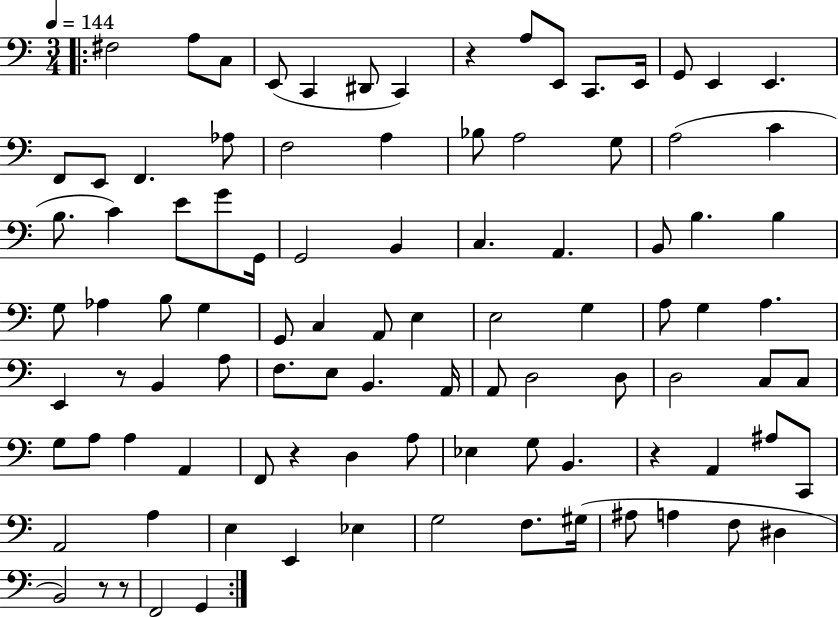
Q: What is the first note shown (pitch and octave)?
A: F#3